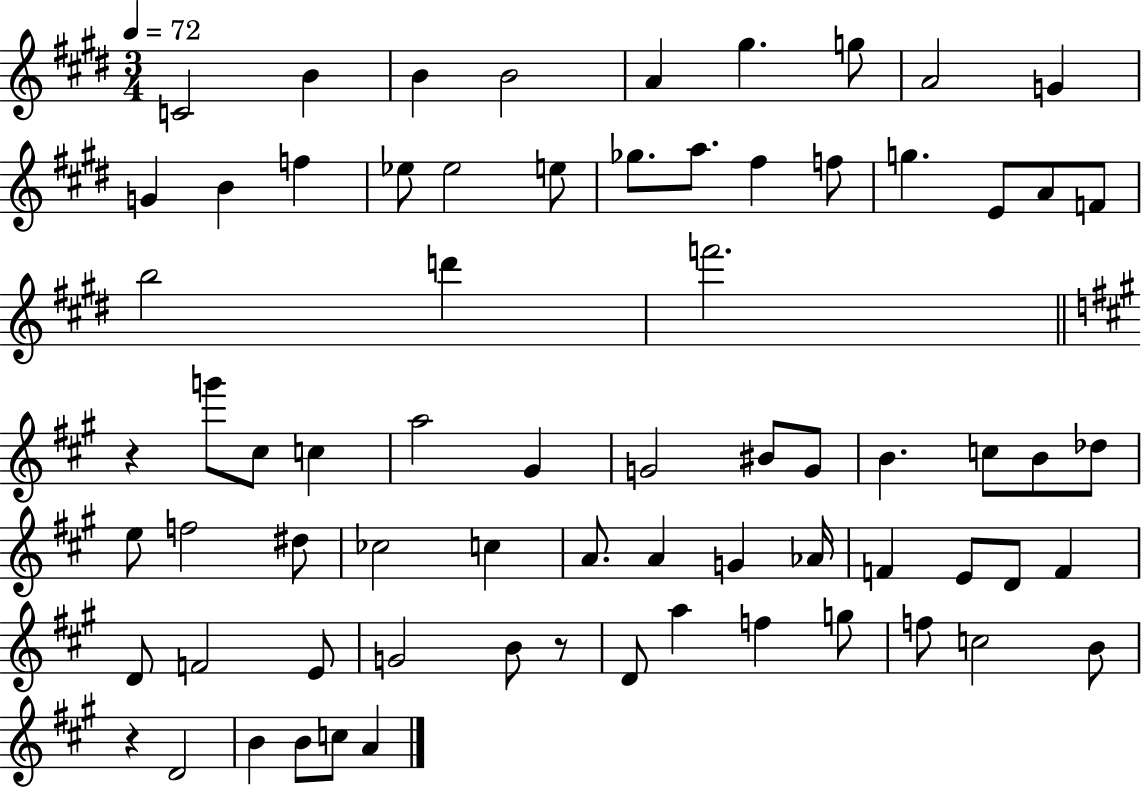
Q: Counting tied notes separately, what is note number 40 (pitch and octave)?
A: F5